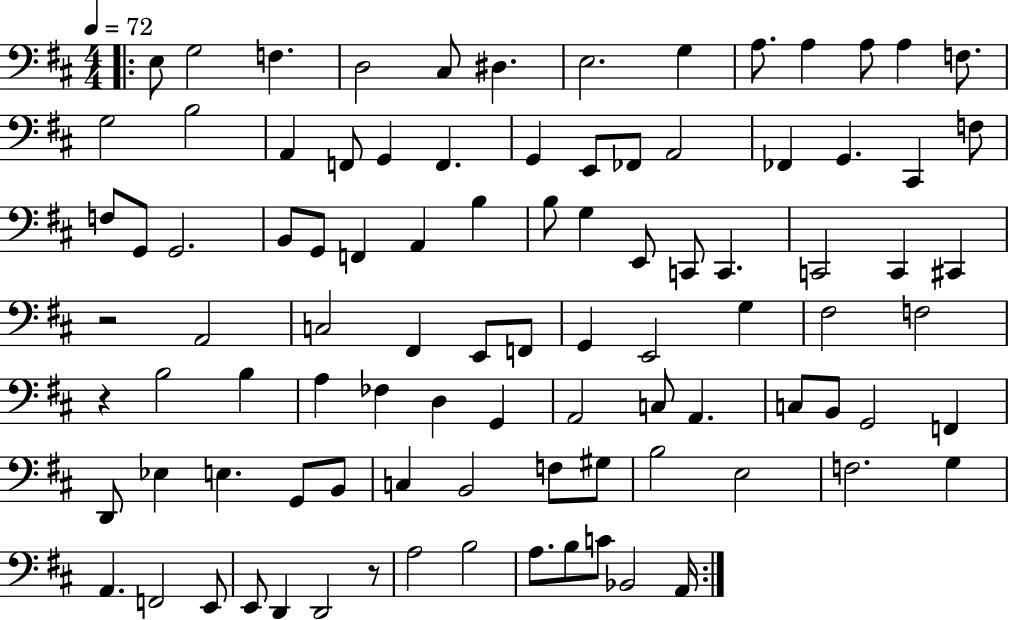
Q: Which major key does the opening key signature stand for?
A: D major